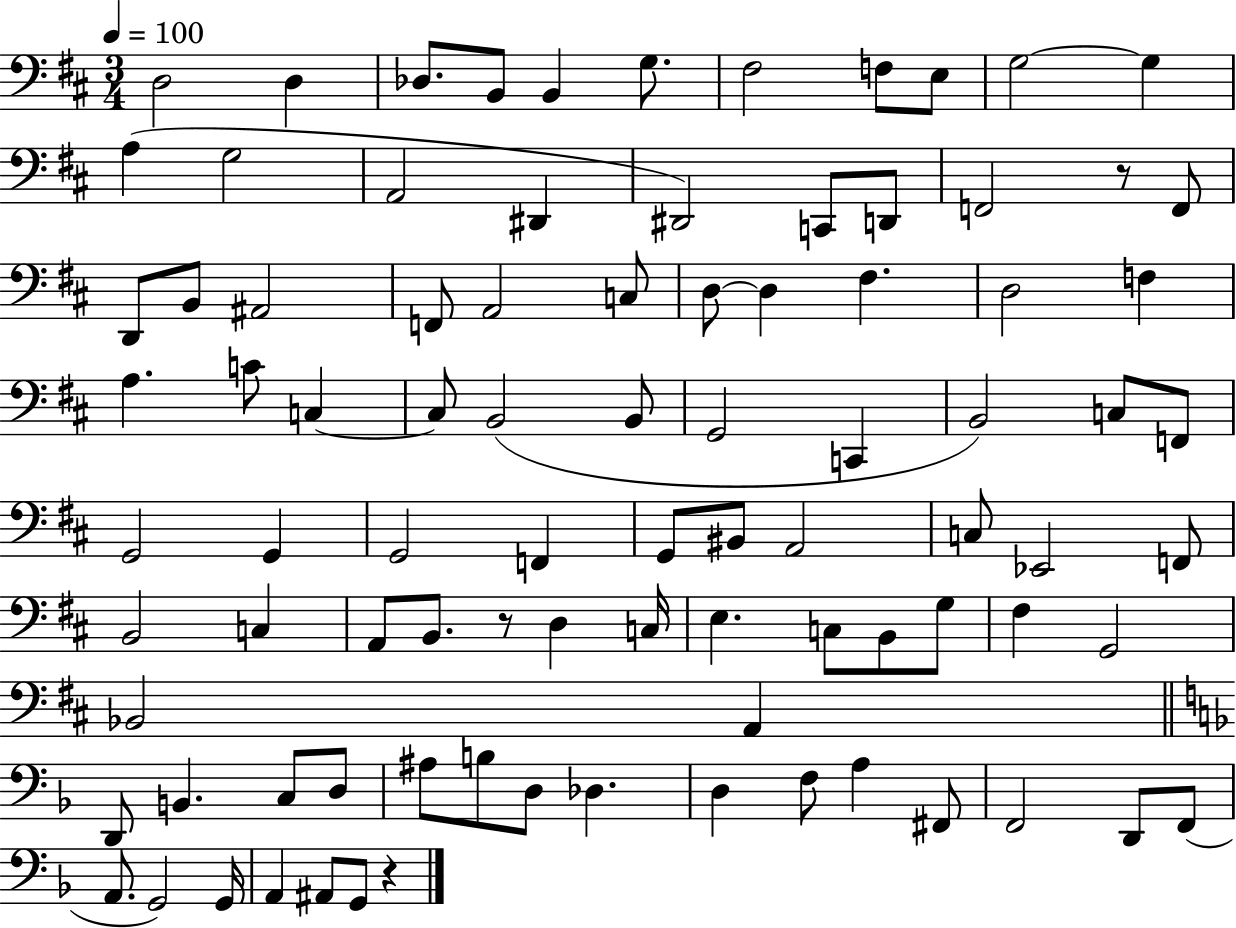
{
  \clef bass
  \numericTimeSignature
  \time 3/4
  \key d \major
  \tempo 4 = 100
  d2 d4 | des8. b,8 b,4 g8. | fis2 f8 e8 | g2~ g4 | \break a4( g2 | a,2 dis,4 | dis,2) c,8 d,8 | f,2 r8 f,8 | \break d,8 b,8 ais,2 | f,8 a,2 c8 | d8~ d4 fis4. | d2 f4 | \break a4. c'8 c4~ | c8 b,2( b,8 | g,2 c,4 | b,2) c8 f,8 | \break g,2 g,4 | g,2 f,4 | g,8 bis,8 a,2 | c8 ees,2 f,8 | \break b,2 c4 | a,8 b,8. r8 d4 c16 | e4. c8 b,8 g8 | fis4 g,2 | \break bes,2 a,4 | \bar "||" \break \key f \major d,8 b,4. c8 d8 | ais8 b8 d8 des4. | d4 f8 a4 fis,8 | f,2 d,8 f,8( | \break a,8. g,2) g,16 | a,4 ais,8 g,8 r4 | \bar "|."
}